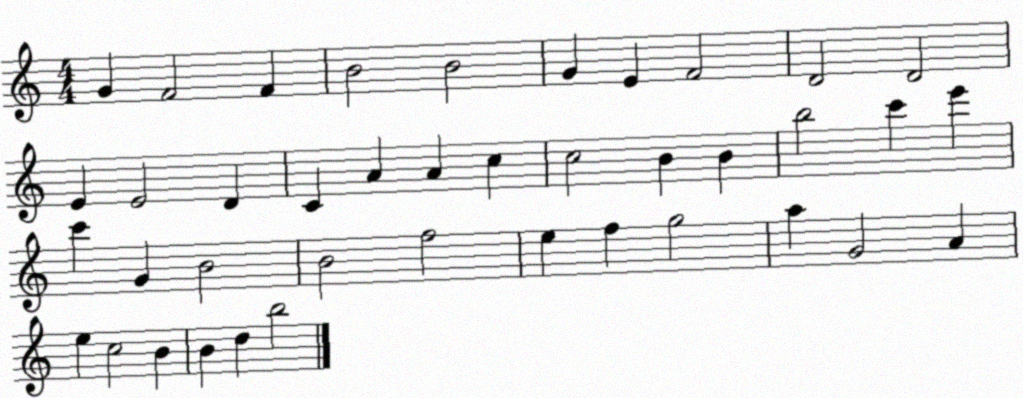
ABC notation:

X:1
T:
M:4/4
L:1/8
K:C
G2 F4 F2 | B4 B4 | G2 E2 F4 | D4 D4 |
E2 E4 D2 | C2 A2 A2 c2 | c4 B2 B2 | b4 c'2 e'2 |
c'2 G2 B4 | B4 f4 | e2 f2 g4 | a2 G4 A2 |
e2 c4 B2 | B2 d2 b4 |]